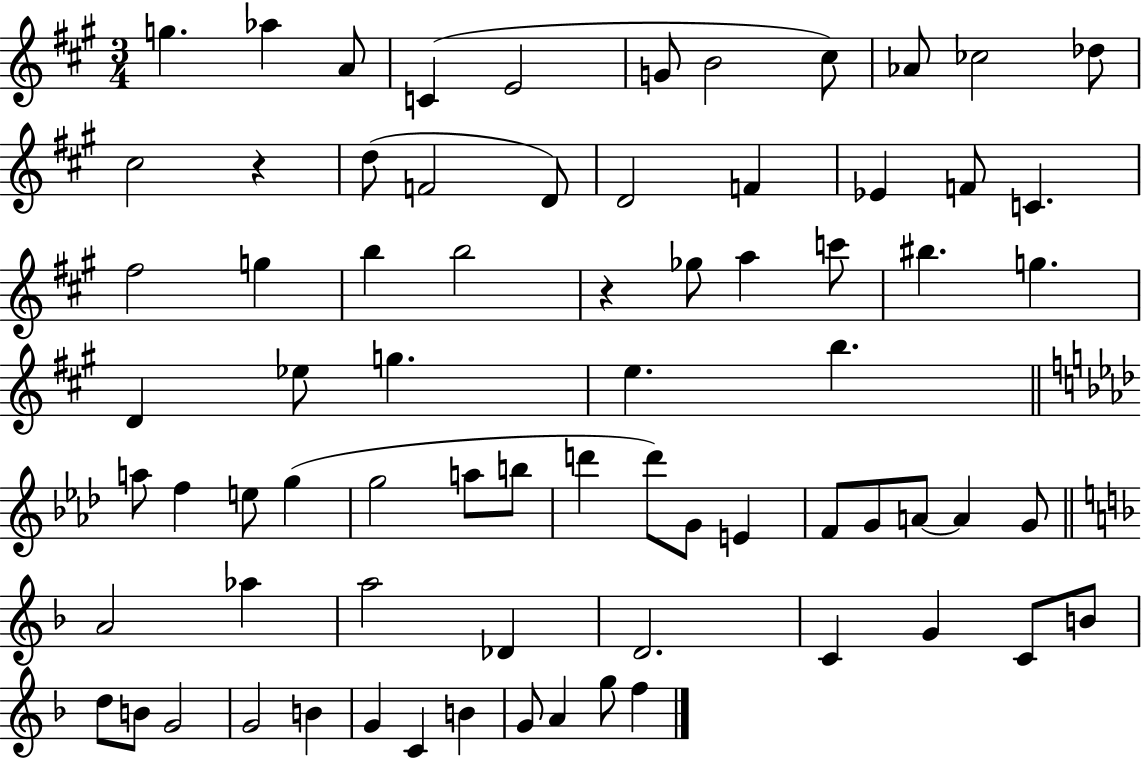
G5/q. Ab5/q A4/e C4/q E4/h G4/e B4/h C#5/e Ab4/e Cb5/h Db5/e C#5/h R/q D5/e F4/h D4/e D4/h F4/q Eb4/q F4/e C4/q. F#5/h G5/q B5/q B5/h R/q Gb5/e A5/q C6/e B#5/q. G5/q. D4/q Eb5/e G5/q. E5/q. B5/q. A5/e F5/q E5/e G5/q G5/h A5/e B5/e D6/q D6/e G4/e E4/q F4/e G4/e A4/e A4/q G4/e A4/h Ab5/q A5/h Db4/q D4/h. C4/q G4/q C4/e B4/e D5/e B4/e G4/h G4/h B4/q G4/q C4/q B4/q G4/e A4/q G5/e F5/q